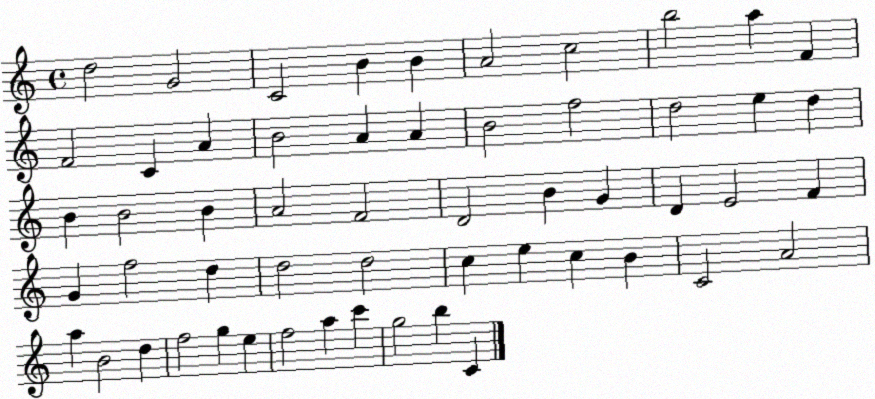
X:1
T:
M:C
L:1/8
K:C
d4 G4 | C4 B2 B2 | A4 c4 | b4 a2 F2 |
F4 C2 A2 | B4 A2 A2 | B4 f4 | d4 e2 d2 |
B2 B4 B2 | A4 F4 | D4 B2 G2 | D2 E4 F2 |
G2 f4 d2 | d4 d4 | c2 e2 c2 B2 | C4 A4 |
a2 B4 d2 | f4 g2 e2 | f4 a2 c'2 | g4 b2 C2 |]